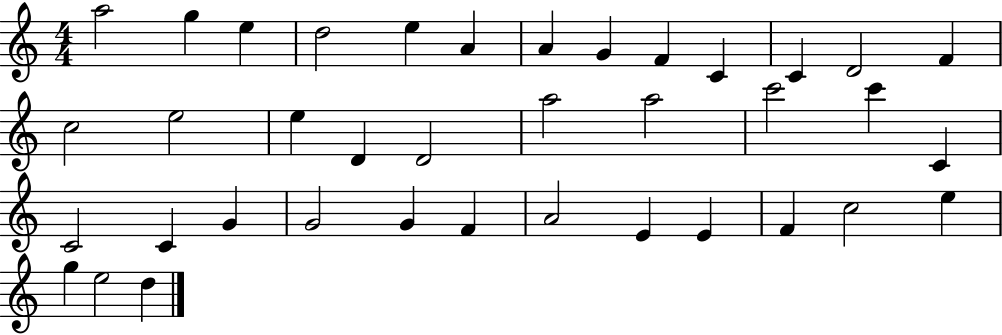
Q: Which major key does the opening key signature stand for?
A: C major